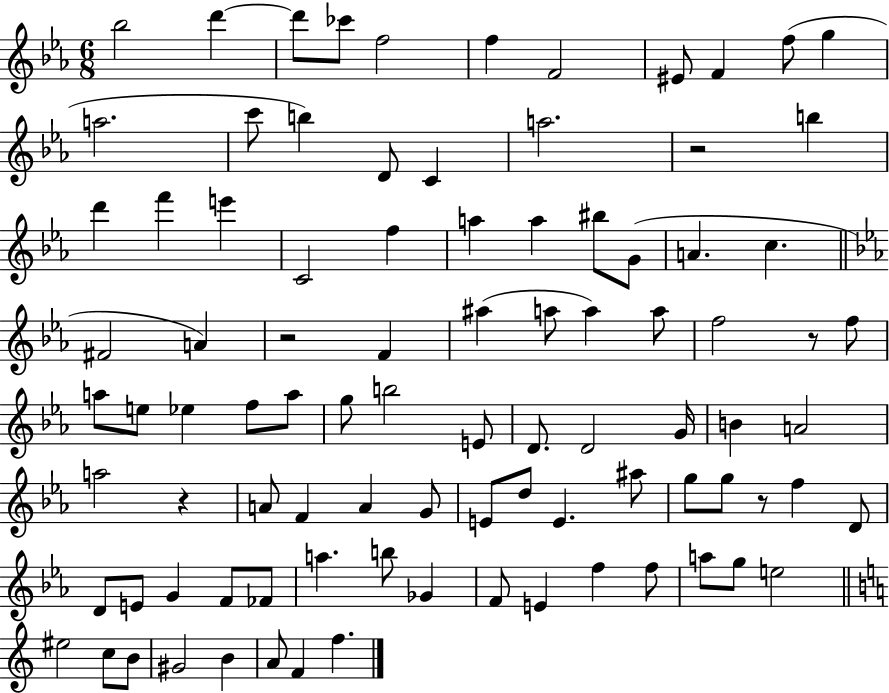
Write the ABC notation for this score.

X:1
T:
M:6/8
L:1/8
K:Eb
b4 d'2- | d' _c' f4 | f2 F4 | ^E F2 (f g2 |
=a6 | c' =b2) D C2 | =a6 | z4 =b2 |
d'2 f'2 =e'2 | C4 f2 | =a2 =a2 ^b (G | =A3 c3 ||
K:Cm
^F4 =A2) | z4 F2 | (^a2 =a =a2) =a | f4 z f |
=a =e _e2 f =a | g =b4 =E | D3/2 D4 G/2 | =B2 =A4 |
=a4 z2 | =A F2 =A2 G | =E d =E3 ^a | g g z f2 D |
D =E G2 F _F | =a3 =b _G2 | F =E2 f2 f | =a g =e4 ||
K:C
^e4 c B | ^G4 B2 | A F2 f3 |]